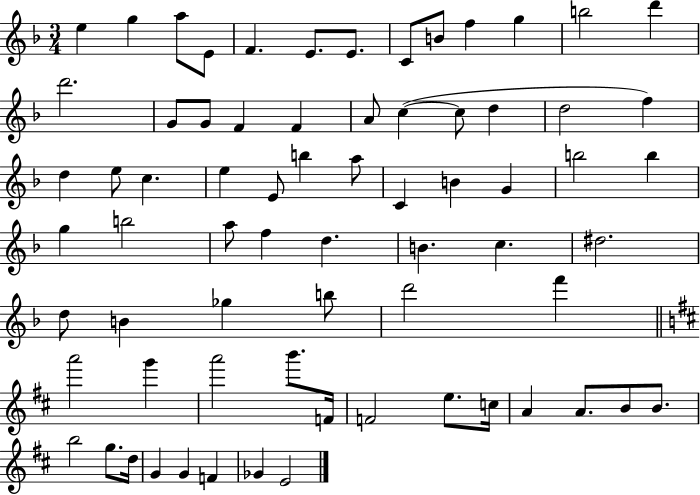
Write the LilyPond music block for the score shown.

{
  \clef treble
  \numericTimeSignature
  \time 3/4
  \key f \major
  e''4 g''4 a''8 e'8 | f'4. e'8. e'8. | c'8 b'8 f''4 g''4 | b''2 d'''4 | \break d'''2. | g'8 g'8 f'4 f'4 | a'8 c''4~( c''8 d''4 | d''2 f''4) | \break d''4 e''8 c''4. | e''4 e'8 b''4 a''8 | c'4 b'4 g'4 | b''2 b''4 | \break g''4 b''2 | a''8 f''4 d''4. | b'4. c''4. | dis''2. | \break d''8 b'4 ges''4 b''8 | d'''2 f'''4 | \bar "||" \break \key d \major a'''2 g'''4 | a'''2 b'''8. f'16 | f'2 e''8. c''16 | a'4 a'8. b'8 b'8. | \break b''2 g''8. d''16 | g'4 g'4 f'4 | ges'4 e'2 | \bar "|."
}